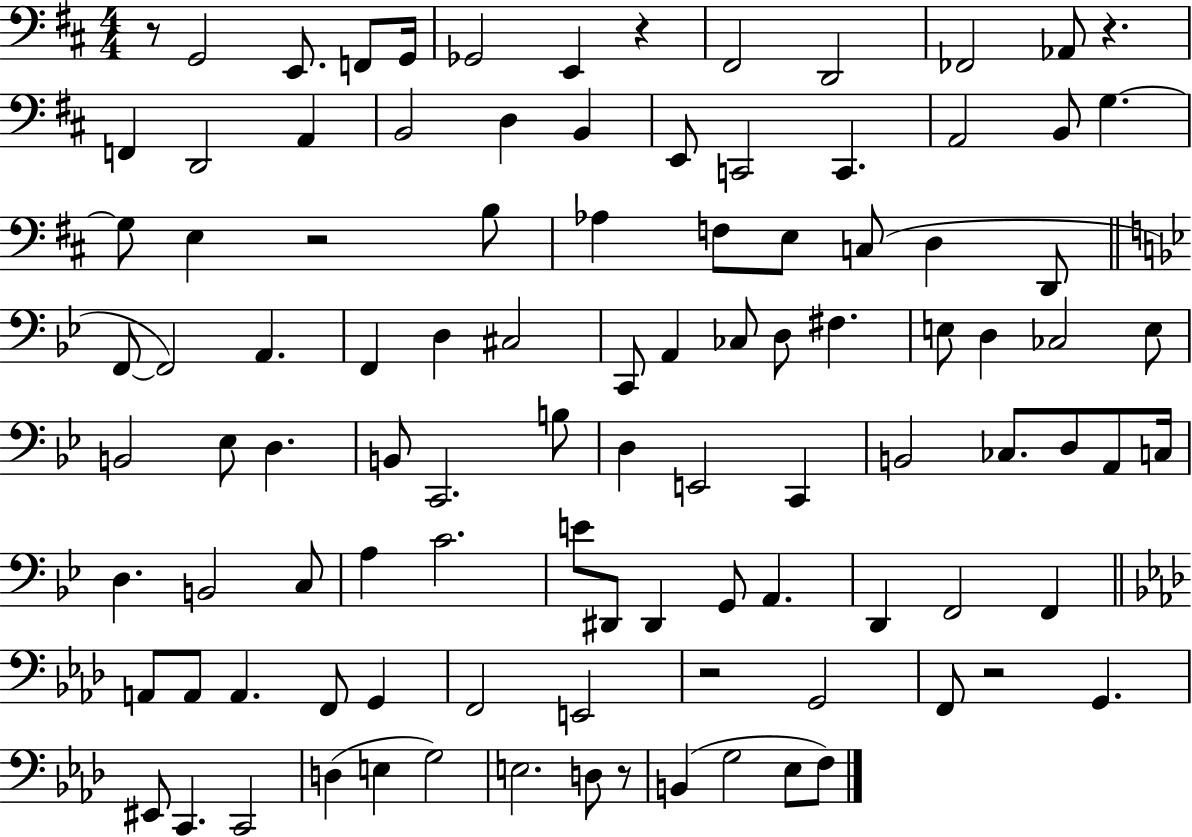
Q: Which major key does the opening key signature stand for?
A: D major